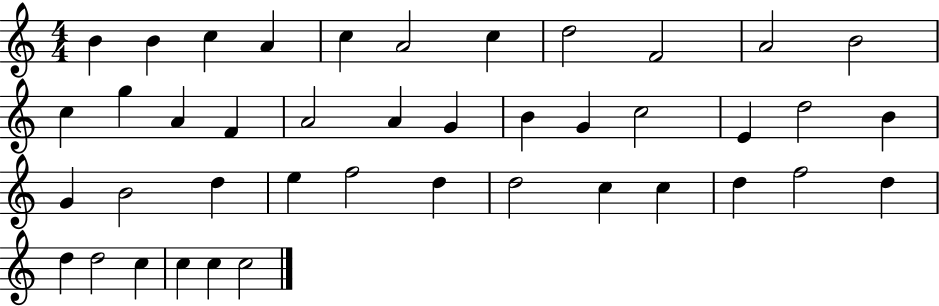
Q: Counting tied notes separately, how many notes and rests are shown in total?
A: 42